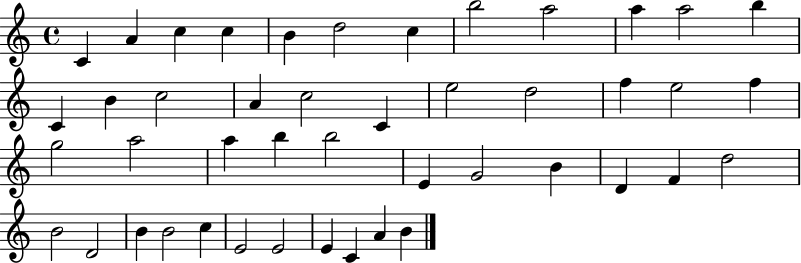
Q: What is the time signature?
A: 4/4